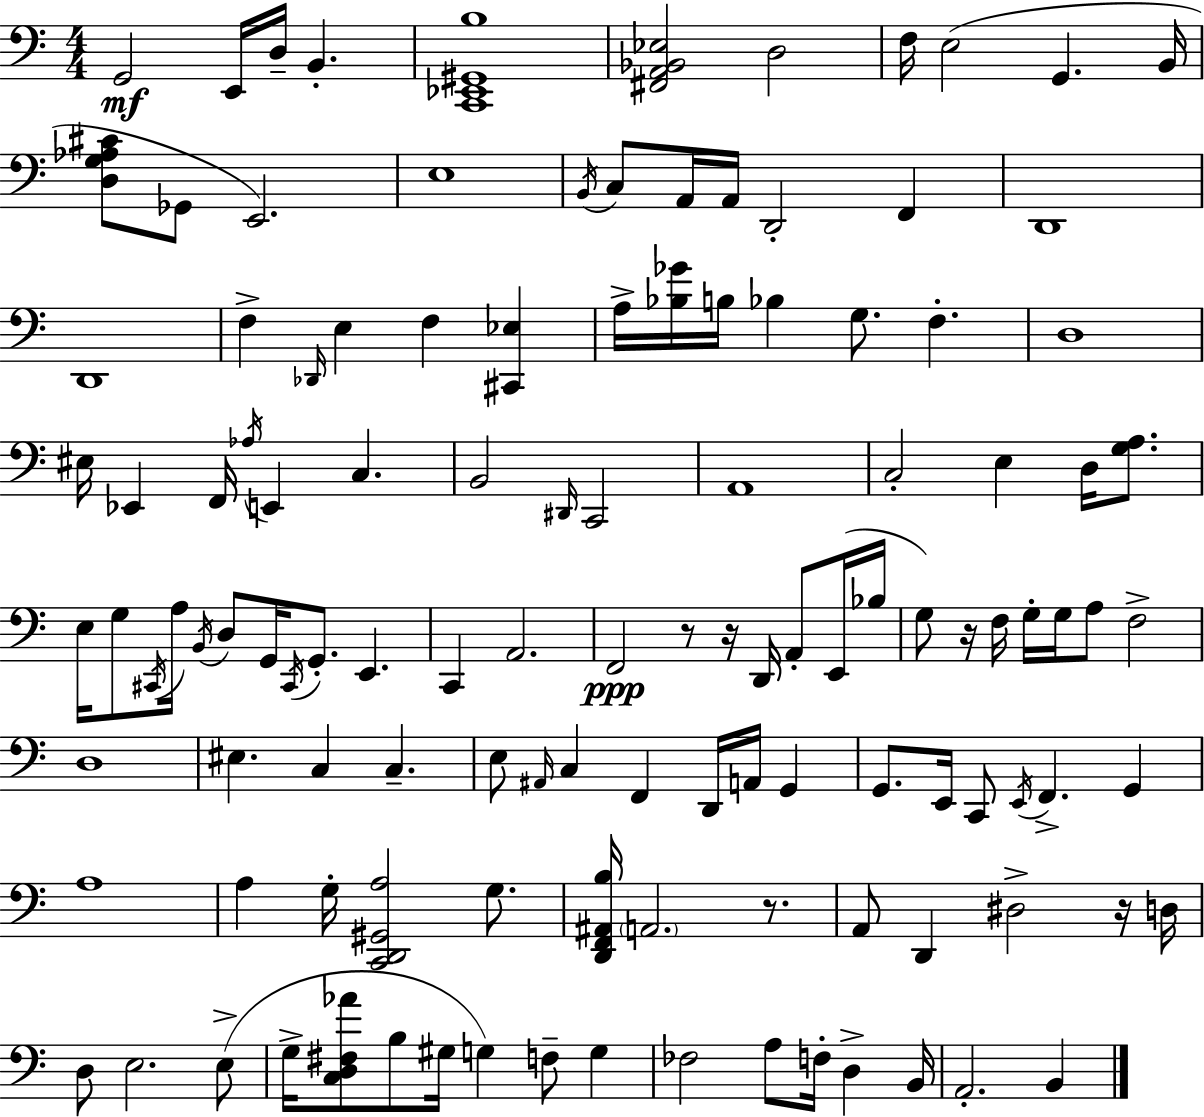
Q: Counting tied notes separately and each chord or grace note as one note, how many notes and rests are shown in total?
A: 122